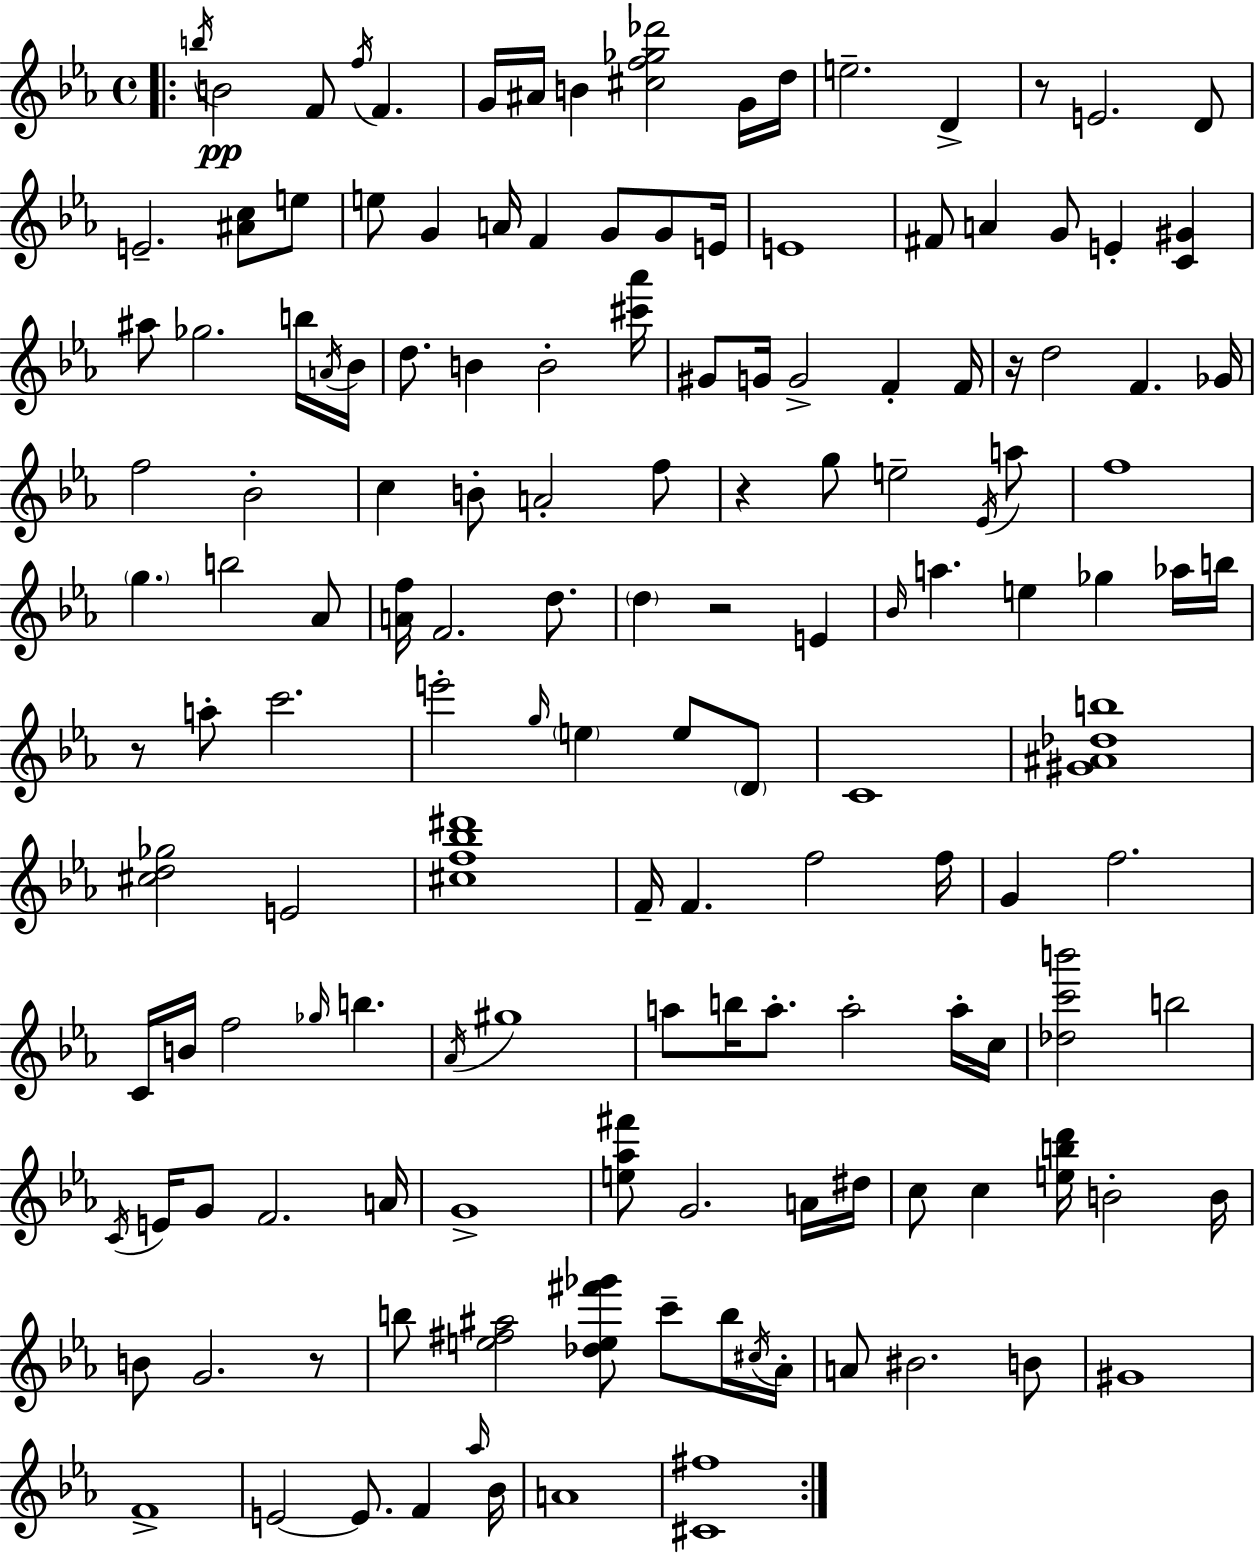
X:1
T:
M:C
L:1/8
K:Eb
|: {/=b/2} !pp!=B4 F {/f/2} F3 | G/2 ^A/2 =B2 [^cf_g_d']4 =G/2 =d/2 | !tenuto!=e6 !accent!D2 | z =E6 D |
!tenuto!=E6 [^Ac] =e | =e G2 =A/2 F2 G G =E/2 | =E8 | ^F =A2 G .=E2 [C^G]2 |
^a _g6 =b/2 {/=A/2} _B/2 | d3/2 =B2 .=B4 [^c'a']/2 | ^G =G/2 !accent!=G4 .F2 F/2 | z/2 d4 F3 _G/2 |
f4 .B4 | c2 .=B .=A4 f | z2 g !tenuto!=e4 {/_E/2} =a | f8 |
g3 =b4 A | [=Af]/2 F6 d3/2 | d2 z4 =E2 | {B/2} =a3 =e2 _g2 _a/2 =b/2 |
z .=a c'6 | .=e'4 {g/2} =e2 =e D | C8 | [^G^A_d=b]8 |
[^cd_g]4 =E4 | [^cfb^d']8 | !tenuto!F/2 F3 f4 f/2 | G2 f6 |
C/2 =B/2 f4 {_g/2} =b3 | {/A/2} ^g8 | =a =b/2 .=a3/2 .=a4 .=a/2 c/2 | [_dc'=b']4 =b4 |
{/C/2} =E/2 G F6 =A/2 | !accent!G8 | [=ea^f'] G6 =A/2 ^d/2 | c c2 [=e=bd']/2 .=B4 =B/2 |
=B G6 z | =b [=e^f^a]4 [_d=e^f'_g'] !tenuto!c' =b/2 {/^c/2} ._A/2 | =A ^B6 =B | ^G8 |
!accent!F8 | =E4- =E3/2 F2 {a/2} B/2 | =A8 | [^C^f]8 :|